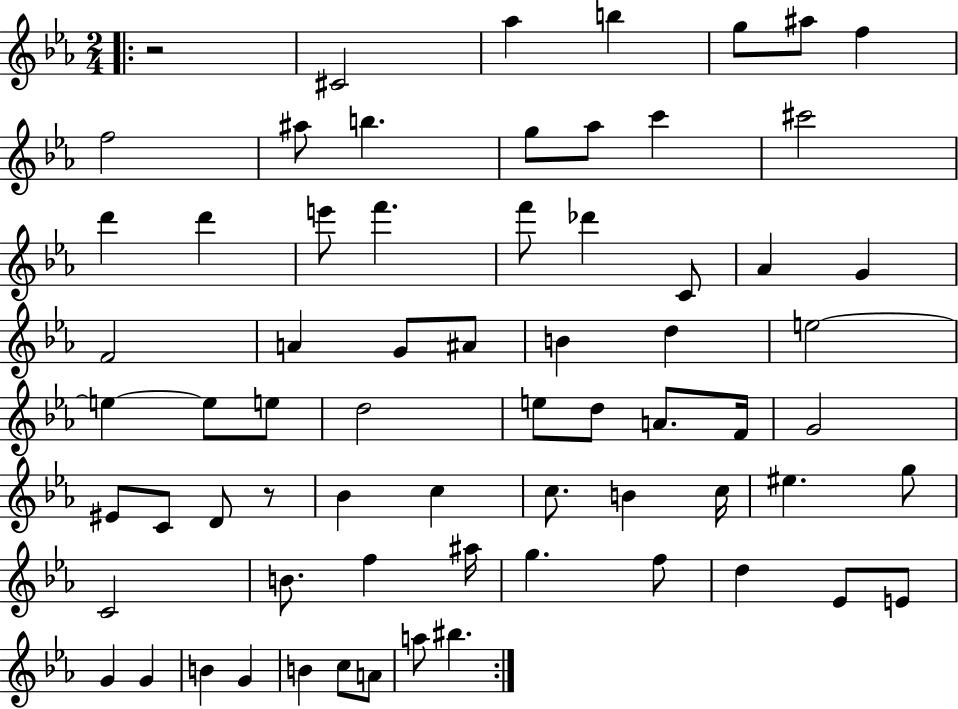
R/h C#4/h Ab5/q B5/q G5/e A#5/e F5/q F5/h A#5/e B5/q. G5/e Ab5/e C6/q C#6/h D6/q D6/q E6/e F6/q. F6/e Db6/q C4/e Ab4/q G4/q F4/h A4/q G4/e A#4/e B4/q D5/q E5/h E5/q E5/e E5/e D5/h E5/e D5/e A4/e. F4/s G4/h E#4/e C4/e D4/e R/e Bb4/q C5/q C5/e. B4/q C5/s E#5/q. G5/e C4/h B4/e. F5/q A#5/s G5/q. F5/e D5/q Eb4/e E4/e G4/q G4/q B4/q G4/q B4/q C5/e A4/e A5/e B#5/q.